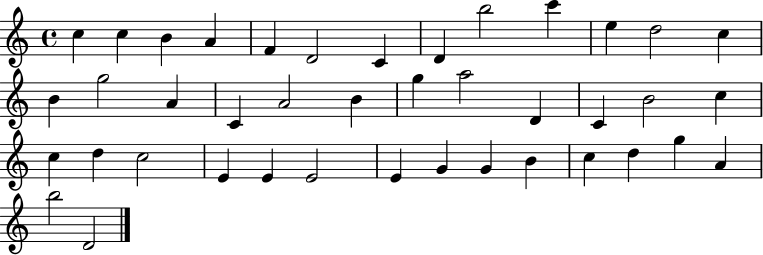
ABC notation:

X:1
T:
M:C
L:1/8
K:C
c2 c2 B2 A2 | F2 D4 C2 | D2 b4 c'2 | e2 d4 c2 |
B2 g4 A2 | C2 A4 B2 | g2 a4 D2 | C2 B4 c2 |
c2 d2 c4 | E2 E2 E4 | E2 G2 G2 B2 | c2 d2 g2 A2 |
b4 D4 |]